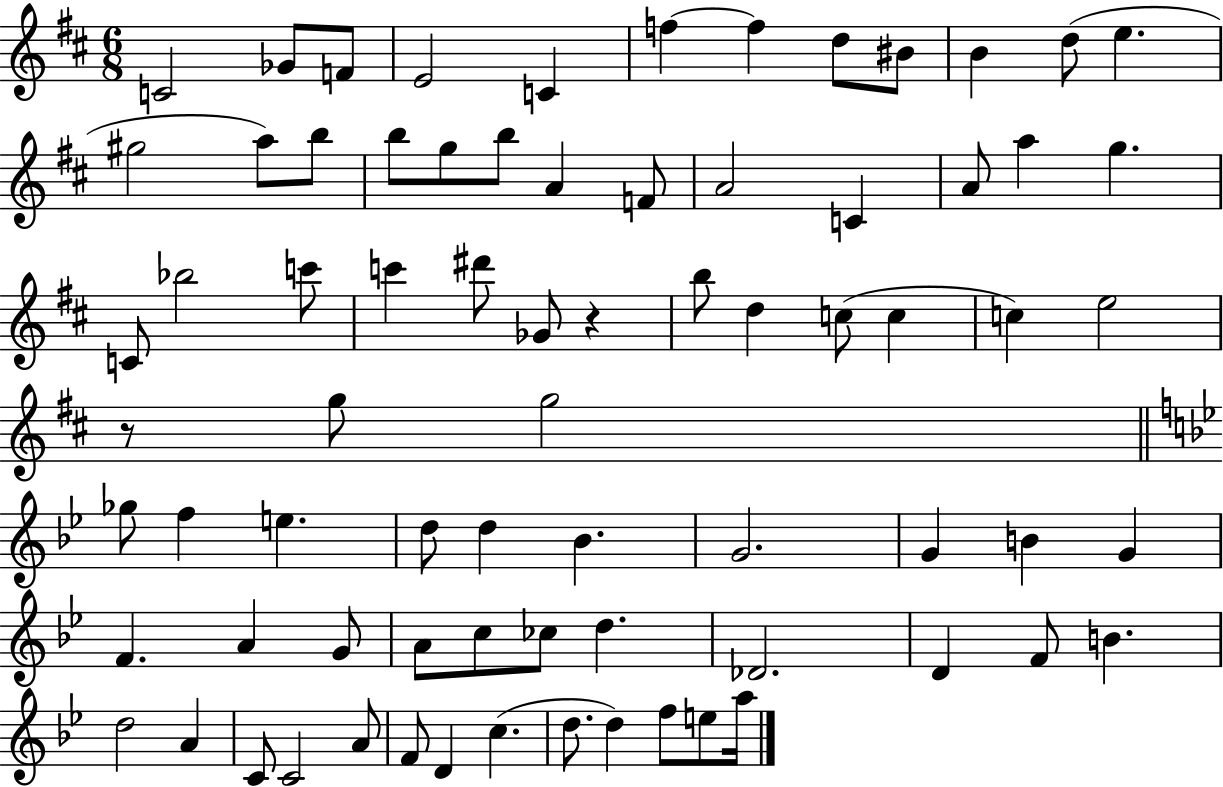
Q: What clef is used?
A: treble